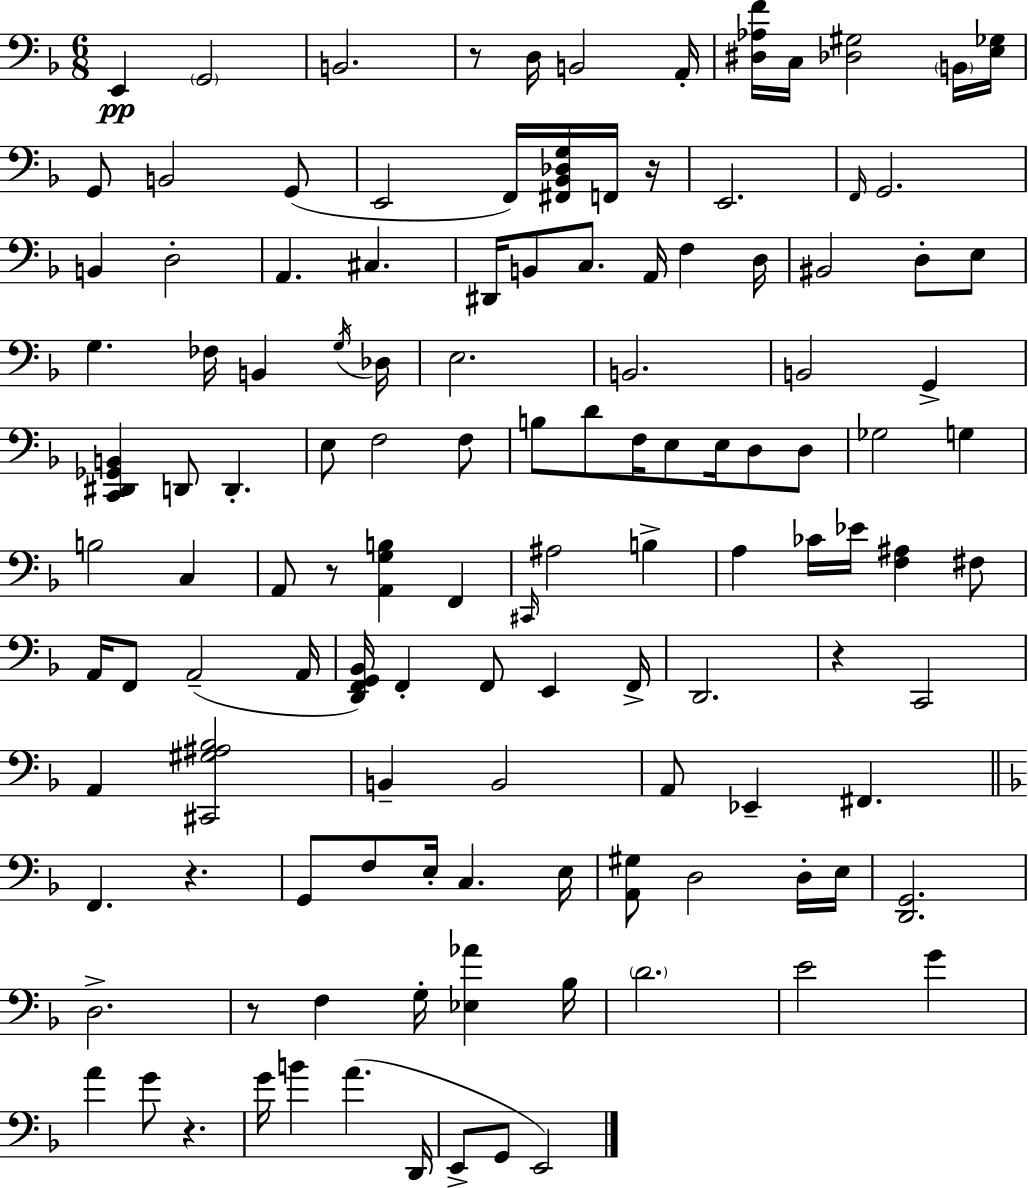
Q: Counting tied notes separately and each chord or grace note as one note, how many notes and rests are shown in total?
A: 124